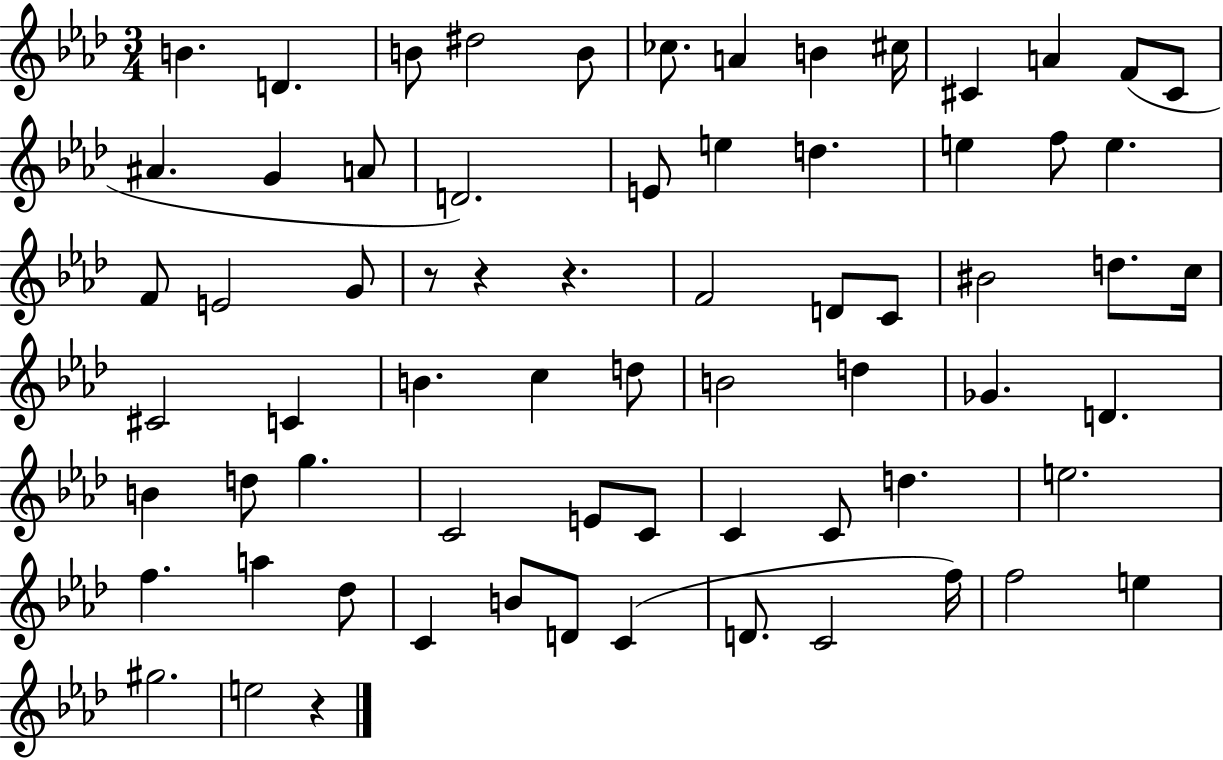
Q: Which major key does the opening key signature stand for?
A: Ab major